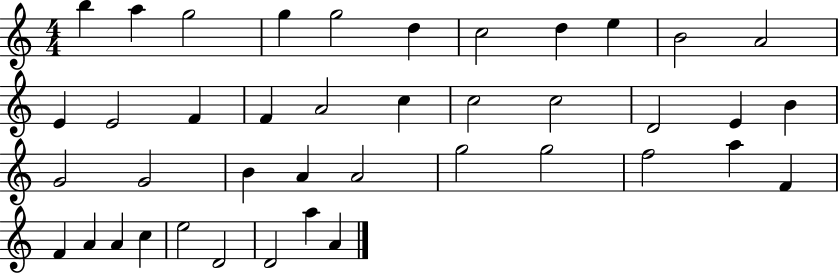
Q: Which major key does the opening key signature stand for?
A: C major